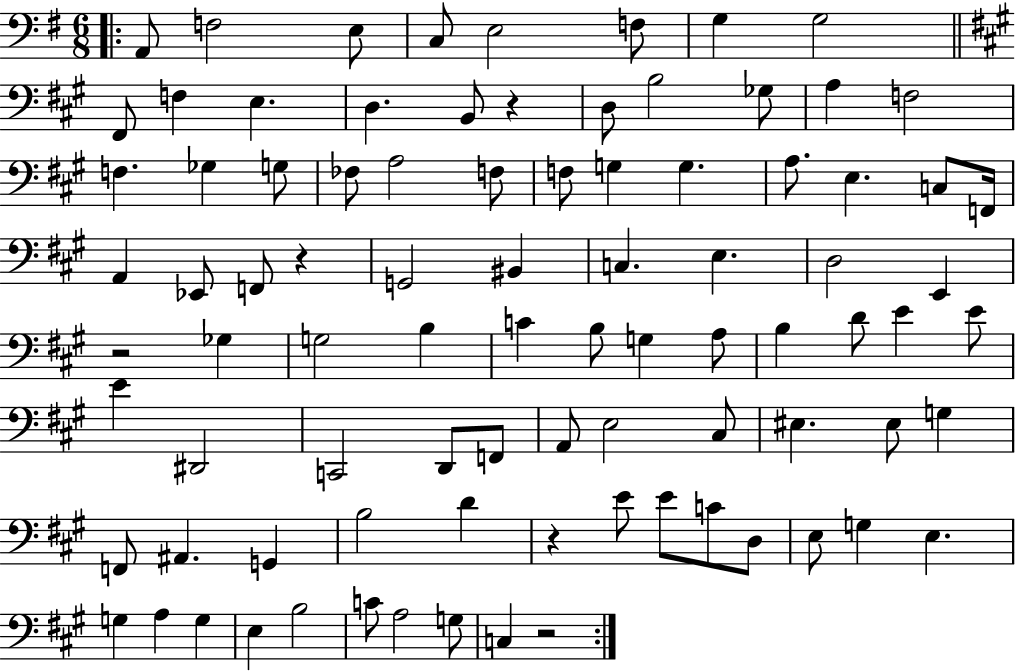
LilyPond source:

{
  \clef bass
  \numericTimeSignature
  \time 6/8
  \key g \major
  \repeat volta 2 { \bar ".|:" a,8 f2 e8 | c8 e2 f8 | g4 g2 | \bar "||" \break \key a \major fis,8 f4 e4. | d4. b,8 r4 | d8 b2 ges8 | a4 f2 | \break f4. ges4 g8 | fes8 a2 f8 | f8 g4 g4. | a8. e4. c8 f,16 | \break a,4 ees,8 f,8 r4 | g,2 bis,4 | c4. e4. | d2 e,4 | \break r2 ges4 | g2 b4 | c'4 b8 g4 a8 | b4 d'8 e'4 e'8 | \break e'4 dis,2 | c,2 d,8 f,8 | a,8 e2 cis8 | eis4. eis8 g4 | \break f,8 ais,4. g,4 | b2 d'4 | r4 e'8 e'8 c'8 d8 | e8 g4 e4. | \break g4 a4 g4 | e4 b2 | c'8 a2 g8 | c4 r2 | \break }
}